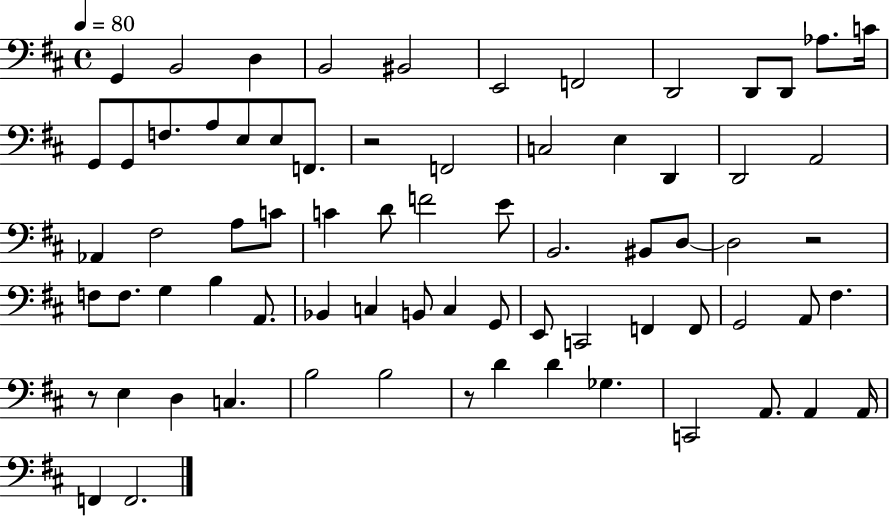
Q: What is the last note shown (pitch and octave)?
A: F2